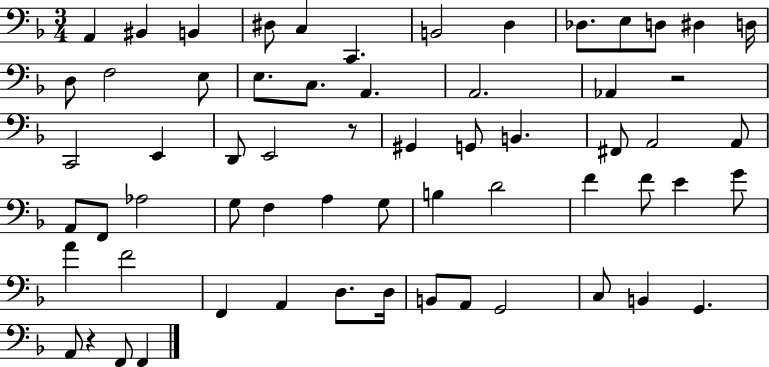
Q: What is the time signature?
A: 3/4